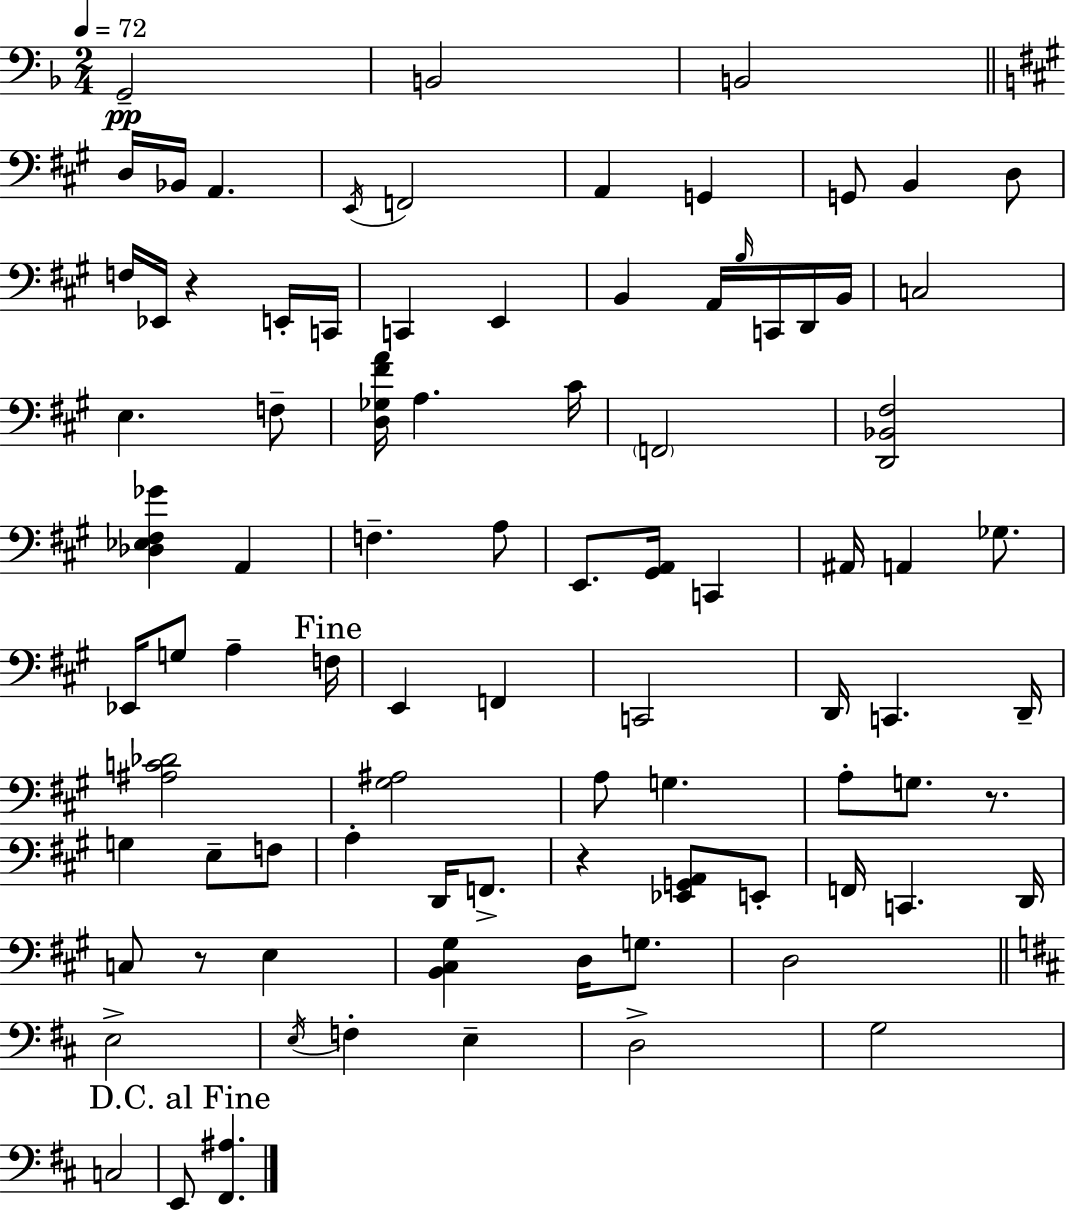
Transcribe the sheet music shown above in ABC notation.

X:1
T:
M:2/4
L:1/8
Q:1/4=72
K:F clef=bass
!pp!!tenuto!G,,4 | =B,,4 | =B,,4 ||
K:A clef=bass
D,/2 _B,,/2 A,,3 | {/E,,/2} =F,,4 | A,,2 =G,,2 | =G,, B,,2 D, |
=F,/2 _E,,/2 z2 .=E,,/2 =C,,/2 | =C,,2 E,,2 | B,,2 A,,/2 {B,/2} =C,,/2 D,,/2 B,,/2 | =C,4 |
E,3 !tenuto!=F, | [D,_G,FA]/2 A,3 C/2 | =F,,4 | [D,,_B,,F,]4 |
[_D,_E,F,_G]2 A,,2 | !tenuto!=F,3 A, | E,,3/2 [G,,A,,]/2 =C,,2 | ^A,,/2 =A,,2 _G,3/2 |
_E,,/2 =G, !tenuto!A,2 =F,/2 "^Fine"| E,,2 =F,,2 | =C,,4 | D,,/2 =C,,3 !tenuto!D,,/2 |
[^A,=C_D]4 | [G,^A,]4 | A, =G,3 | .A, =G,3/2 z3/2 |
=G,2 !tenuto!E, =F, | .A,2 D,,/2 !accent!=F,,3/2 | z2 [_E,,=G,,A,,] .=E,, | =F,,/2 =C,,3 D,,/2 |
=C, z E,2 | [B,,C,G,]2 D,/2 =G,3/2 | D,4 ||
K:D clef=bass
!accent!E,4 | {/E,/2} .=F,2 !tenuto!E,2 | !accent!D,4 | G,4 |
=C,4 | E,, [F,,^A,]3 "^D.C. al Fine"|]